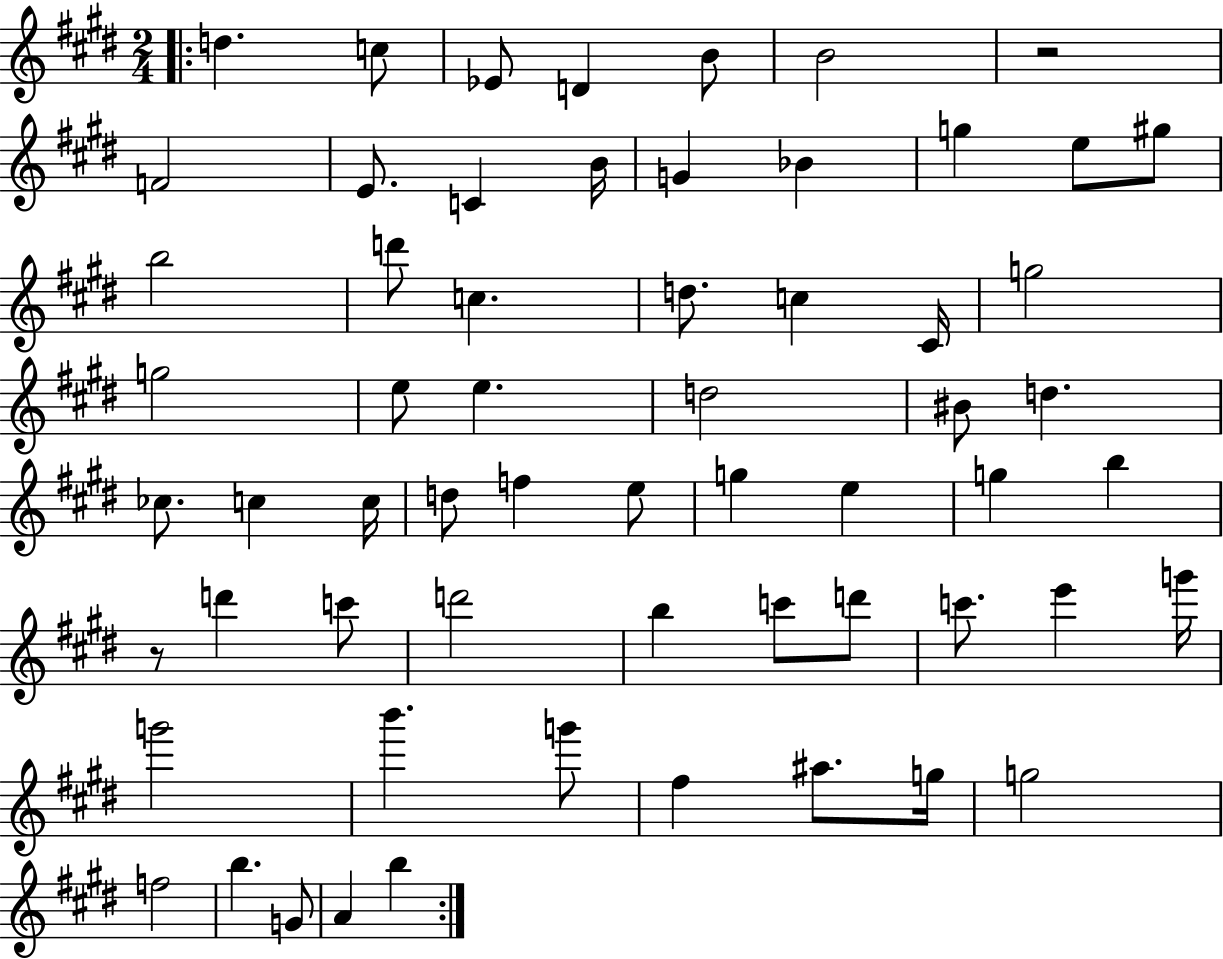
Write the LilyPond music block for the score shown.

{
  \clef treble
  \numericTimeSignature
  \time 2/4
  \key e \major
  \repeat volta 2 { \bar ".|:" d''4. c''8 | ees'8 d'4 b'8 | b'2 | r2 | \break f'2 | e'8. c'4 b'16 | g'4 bes'4 | g''4 e''8 gis''8 | \break b''2 | d'''8 c''4. | d''8. c''4 cis'16 | g''2 | \break g''2 | e''8 e''4. | d''2 | bis'8 d''4. | \break ces''8. c''4 c''16 | d''8 f''4 e''8 | g''4 e''4 | g''4 b''4 | \break r8 d'''4 c'''8 | d'''2 | b''4 c'''8 d'''8 | c'''8. e'''4 g'''16 | \break g'''2 | b'''4. g'''8 | fis''4 ais''8. g''16 | g''2 | \break f''2 | b''4. g'8 | a'4 b''4 | }
}